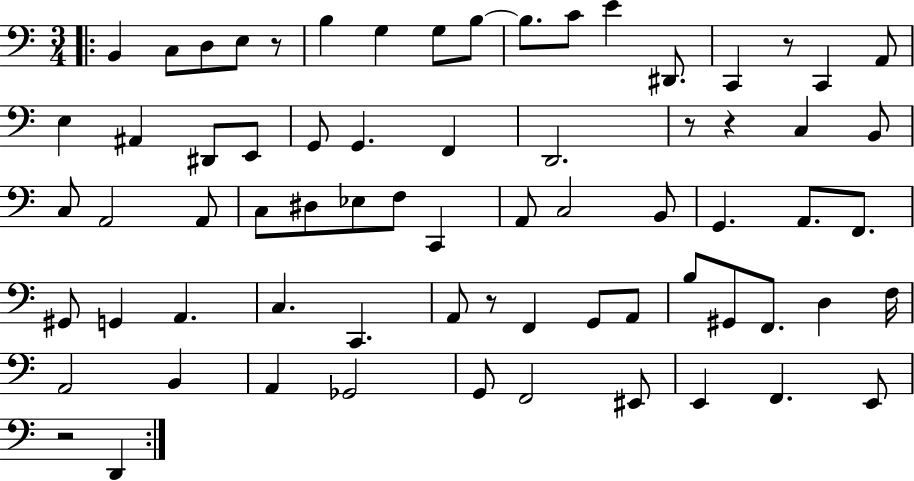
X:1
T:
M:3/4
L:1/8
K:C clef=bass
|: B,,2 C, D, E, z | B,2 G,2 G, B,- | B,3/2 C E2 ^D,,3/2 | C,,2 z C,,2 A,, |
E,2 ^A,,2 ^D,, E,, | G,, G,,3 F,,2 | D,,6 | z z2 C,2 B,, |
C, A,,4 A,, | C, ^D, _E, F, C,,2 | A,, C,4 B,, | G,,3 A,,3/2 F,,3/2 |
^G,, =G,,2 A,,3 | C,3 C,,3 | A,, z F,,2 G,, A,, | B, ^G,, F,,3/2 D,2 F,/2 |
A,,4 B,,2 | A,,2 _G,,4 | G,, F,,4 ^E,, | E,,2 F,,3 E,, |
z4 D,,2 :|